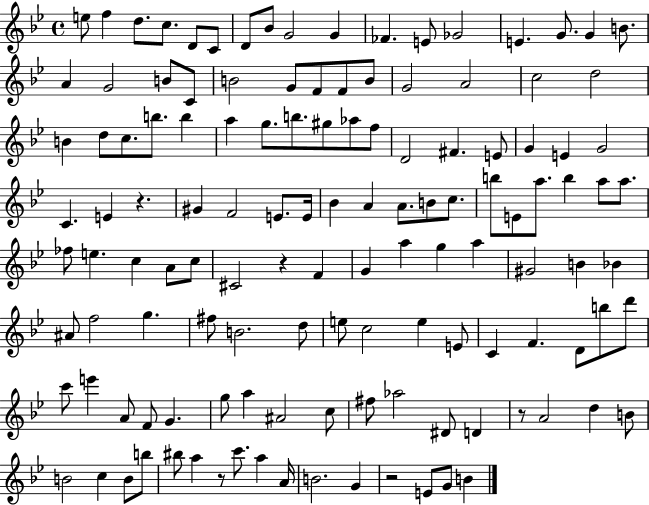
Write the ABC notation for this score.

X:1
T:
M:C
L:1/8
K:Bb
=e f2 d3/2 c3/2 D C | D B G4 G2 | _F3 =E _G4 | =E3 G3/2 G2 =B3/2 |
A2 G4 =B C | =B4 G F F =B | G4 A4 | c4 d4 |
=B2 d c3/2 =b3/2 =b2 | a2 g3/2 =b3/2 ^g _a f | D4 ^F3 =E | G2 =E2 G4 |
C3 =E2 z3 | ^G2 F4 =E3/2 =E/2 | B2 A2 A3/2 =B c3/2 | =b =E a3/2 =b2 a a3/2 |
_f =e3 c2 A c | ^C4 z2 F2 | G2 a2 g2 a2 | ^G4 =B2 _B2 |
^A f4 g3 | ^f =B6 d | =e c4 =e2 =E | C2 F3 D =b d' |
c' =e'2 A F G3 | g a2 ^A4 c | ^f _a4 ^D =D2 | z A4 d2 =B |
=B4 c2 =B =b | ^b a2 z c'3/2 a2 A/2 | =B6 G2 | z4 =E G =B2 |]